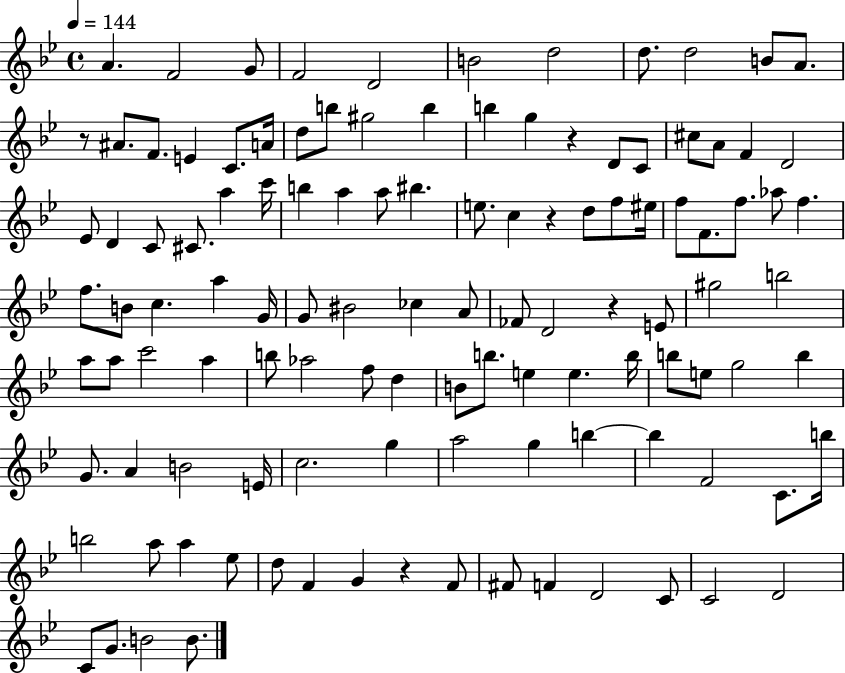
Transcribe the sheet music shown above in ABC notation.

X:1
T:
M:C
L:1/8
Q:1/4=144
K:Bb
A3 F4 G | F4 D4 | =B4 d4 | d3/2 d4 =B A3/2 |
z ^A3/2 F3/2 =E2 C3/2 =A/2 | d =b ^g4 =b2 | =b2 g2 z2 D C | ^c A F2 D4 |
E D2 C ^C3/2 a2 =c'/2 | =b2 a2 a ^b3 | =e3/2 c2 z2 d f ^e/2 | f F3/2 f3/2 _a f3 |
f3/2 =B c3 a2 G/2 | G ^B4 _c2 A | _F D4 z2 =E | ^g4 =b4 |
a a c'4 a2 | =b _a4 f d2 | =B =b3/2 =e2 =e3 =b/2 | =b =e g4 =b2 |
G3/2 A2 =B4 =E/2 | c6 g2 | a4 g2 =b2- | =b2 F4 C3/2 =b/2 |
=b4 a a2 e | d F2 G2 z2 F | ^F =F2 D4 C | C4 D4 |
C G3/2 =B4 =B3/2 |]